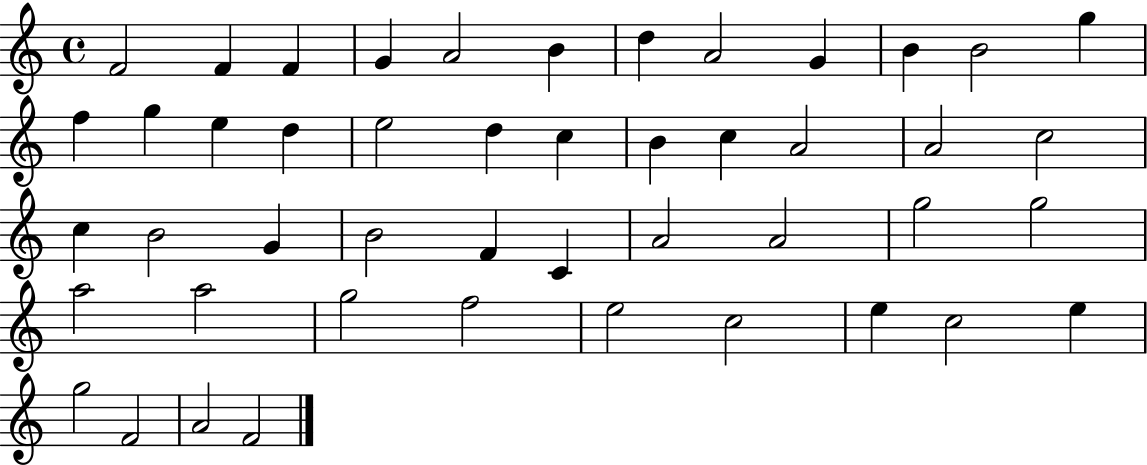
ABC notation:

X:1
T:
M:C
L:1/8
K:C
F4 F2 F2 | G2 A4 B2 | d2 A4 G2 | B2 B4 g2 |
f2 g2 e2 d2 | e4 d2 c2 | B2 c2 A4 | A4 c4 |
c2 B4 G2 | B4 F2 C2 | A4 A4 | g4 g4 |
a4 a4 | g4 f4 | e4 c4 | e2 c4 e2 |
g4 F4 | A4 F4 |]